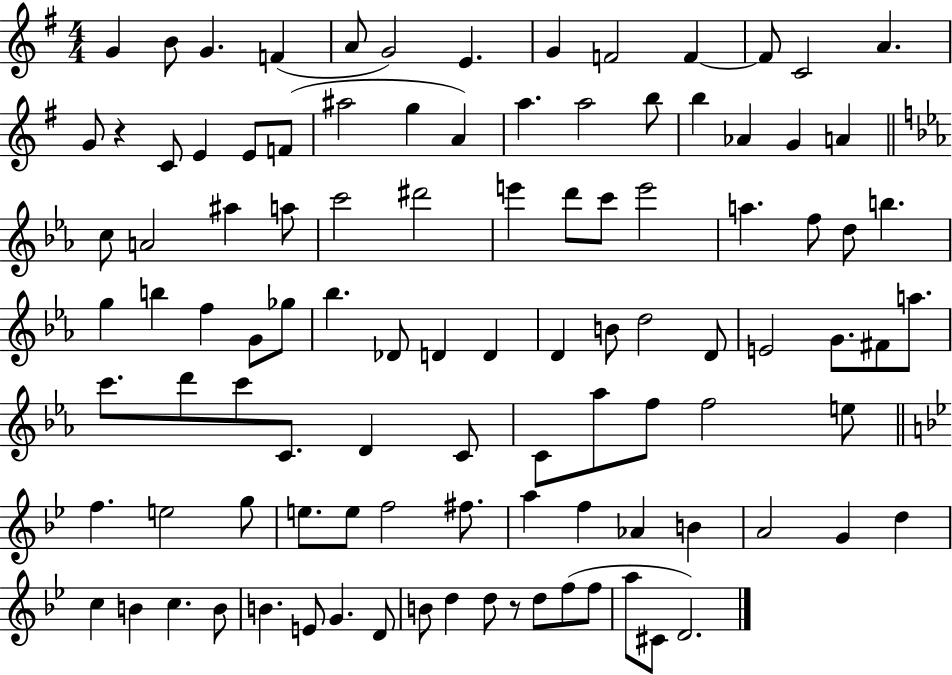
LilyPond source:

{
  \clef treble
  \numericTimeSignature
  \time 4/4
  \key g \major
  g'4 b'8 g'4. f'4( | a'8 g'2) e'4. | g'4 f'2 f'4~ | f'8 c'2 a'4. | \break g'8 r4 c'8 e'4 e'8 f'8( | ais''2 g''4 a'4) | a''4. a''2 b''8 | b''4 aes'4 g'4 a'4 | \break \bar "||" \break \key ees \major c''8 a'2 ais''4 a''8 | c'''2 dis'''2 | e'''4 d'''8 c'''8 e'''2 | a''4. f''8 d''8 b''4. | \break g''4 b''4 f''4 g'8 ges''8 | bes''4. des'8 d'4 d'4 | d'4 b'8 d''2 d'8 | e'2 g'8. fis'8 a''8. | \break c'''8. d'''8 c'''8 c'8. d'4 c'8 | c'8 aes''8 f''8 f''2 e''8 | \bar "||" \break \key g \minor f''4. e''2 g''8 | e''8. e''8 f''2 fis''8. | a''4 f''4 aes'4 b'4 | a'2 g'4 d''4 | \break c''4 b'4 c''4. b'8 | b'4. e'8 g'4. d'8 | b'8 d''4 d''8 r8 d''8 f''8( f''8 | a''8 cis'8 d'2.) | \break \bar "|."
}